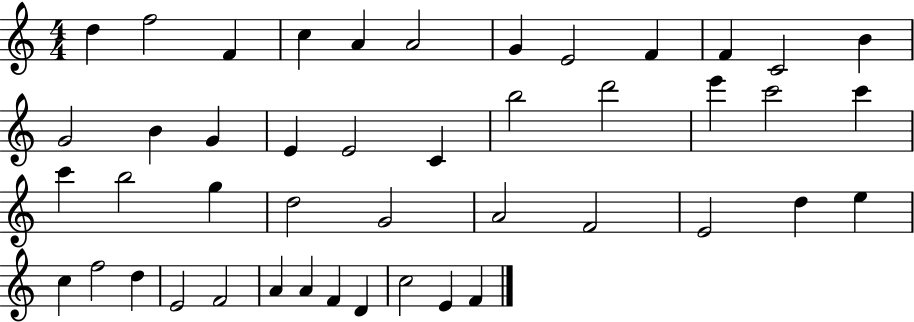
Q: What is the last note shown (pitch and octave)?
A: F4